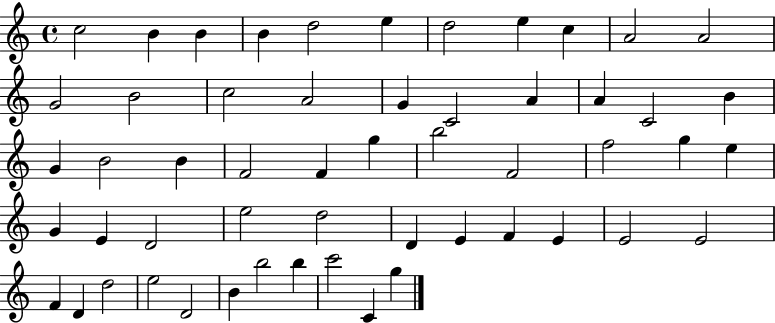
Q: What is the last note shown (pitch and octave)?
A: G5